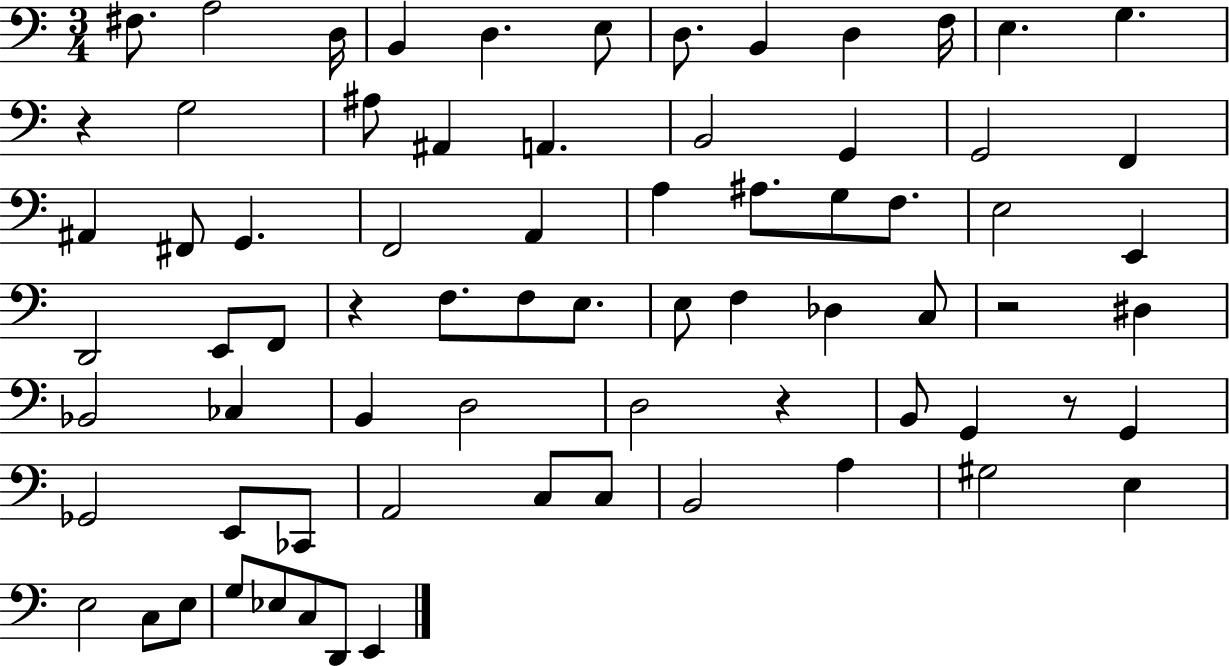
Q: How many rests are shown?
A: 5